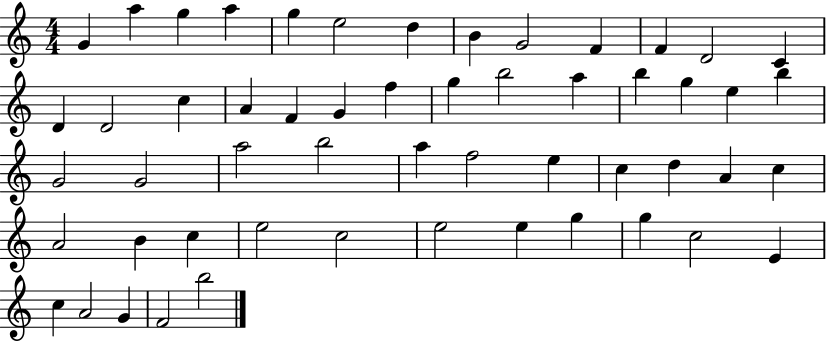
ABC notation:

X:1
T:
M:4/4
L:1/8
K:C
G2 a2 g2 a2 | g2 e4 d2 | B2 G4 F2 | F2 D4 C2 |
D2 D4 c2 | A2 F2 G2 f2 | g2 b4 a2 | b2 g2 e2 b2 |
G4 G4 | a4 b4 | a2 f4 e2 | c2 d2 A2 c2 |
A4 B2 c2 | e4 c4 | e4 e2 g2 | g2 c4 E2 |
c2 A4 G2 | F4 b4 |]